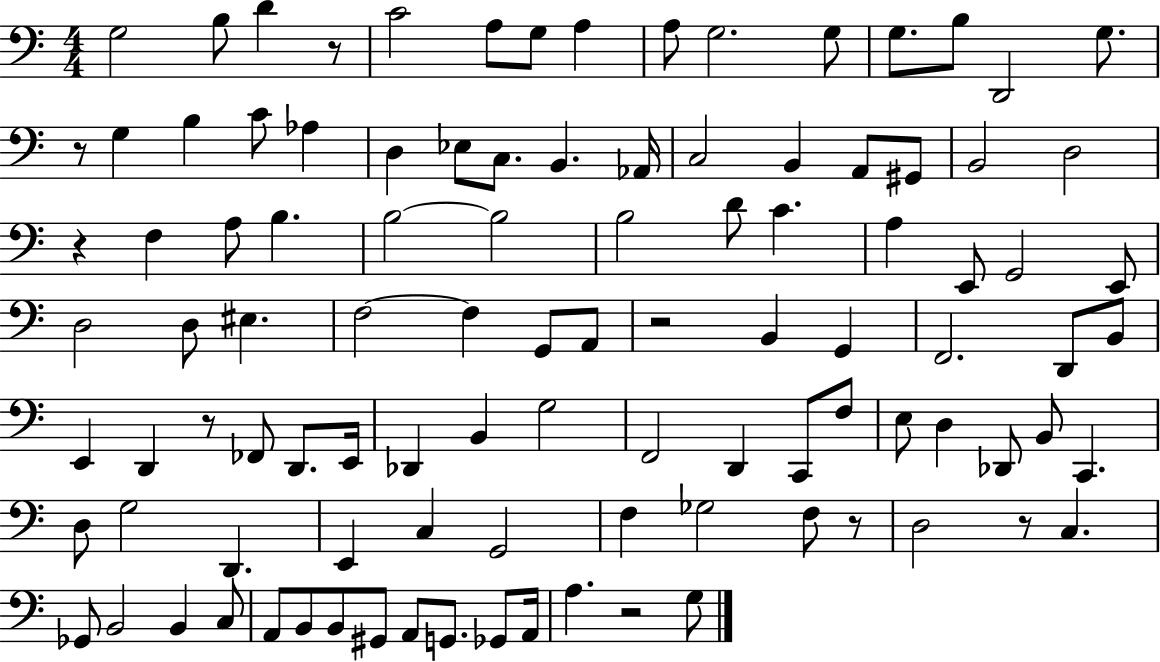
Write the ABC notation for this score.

X:1
T:
M:4/4
L:1/8
K:C clef=bass
G,4 B, D2 z | C4 A, G, A,2 | A, G,6 G, | G,3/2 B, D,,4 G,3/2 |
z G,2 B,2 C _A,2 | D,2 _E, C,3/2 B,,3 _A,,/2 | C,4 B,,2 A,, ^G,, | B,,4 D,4 |
z2 F,2 A, B,3 | B,4- B,4 | B,4 D C3 | A,2 E,, G,,4 E,, |
D,4 D, ^E,3 | F,4- F,2 G,, A,, | z4 B,,2 G,,2 | F,,6 D,, B,, |
E,,2 D,,2 z _F,, D,,3/2 E,,/2 | _D,,2 B,,2 G,4 | F,,4 D,,2 C,, F, | E, D,2 _D,, B,, C,,3 |
D, G,4 D,,3 | E,,2 C,2 G,,4 | F,2 _G,4 F, z | D,4 z C,3 |
_G,, B,,4 B,,2 C, | A,, B,, B,, ^G,, A,, =G,,3/2 _G,, A,,/2 | A,3 z4 G, |]